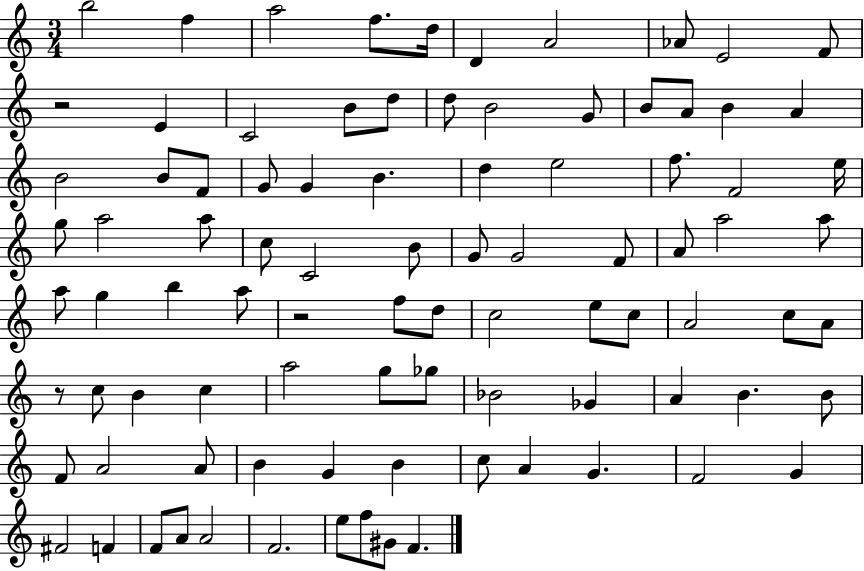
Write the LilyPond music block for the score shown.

{
  \clef treble
  \numericTimeSignature
  \time 3/4
  \key c \major
  b''2 f''4 | a''2 f''8. d''16 | d'4 a'2 | aes'8 e'2 f'8 | \break r2 e'4 | c'2 b'8 d''8 | d''8 b'2 g'8 | b'8 a'8 b'4 a'4 | \break b'2 b'8 f'8 | g'8 g'4 b'4. | d''4 e''2 | f''8. f'2 e''16 | \break g''8 a''2 a''8 | c''8 c'2 b'8 | g'8 g'2 f'8 | a'8 a''2 a''8 | \break a''8 g''4 b''4 a''8 | r2 f''8 d''8 | c''2 e''8 c''8 | a'2 c''8 a'8 | \break r8 c''8 b'4 c''4 | a''2 g''8 ges''8 | bes'2 ges'4 | a'4 b'4. b'8 | \break f'8 a'2 a'8 | b'4 g'4 b'4 | c''8 a'4 g'4. | f'2 g'4 | \break fis'2 f'4 | f'8 a'8 a'2 | f'2. | e''8 f''8 gis'8 f'4. | \break \bar "|."
}